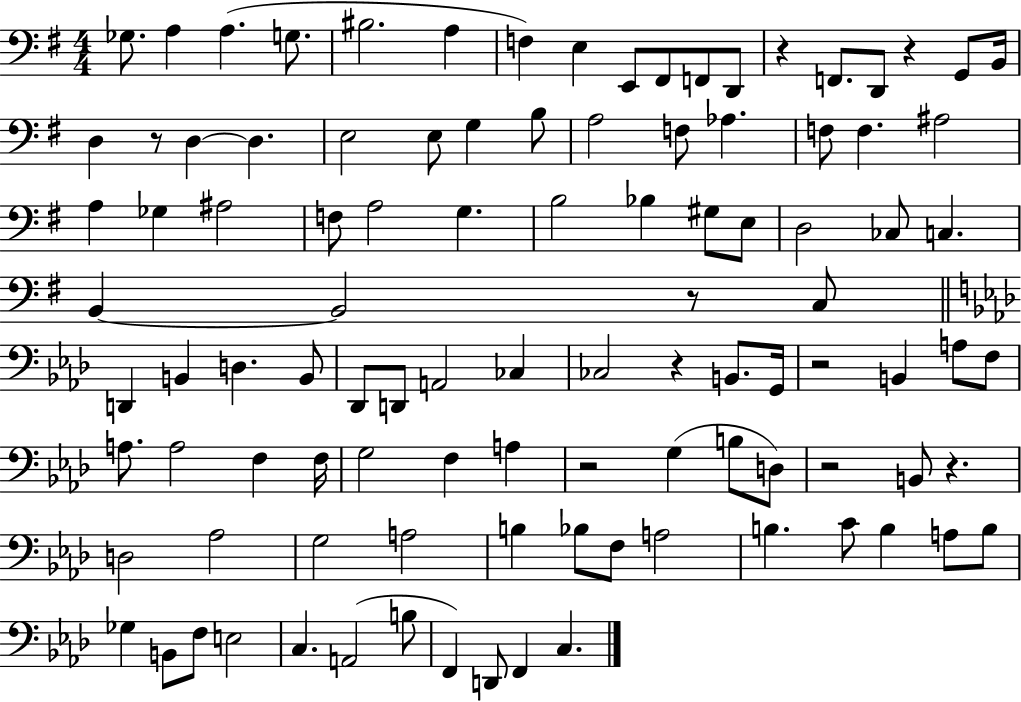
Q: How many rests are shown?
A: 9